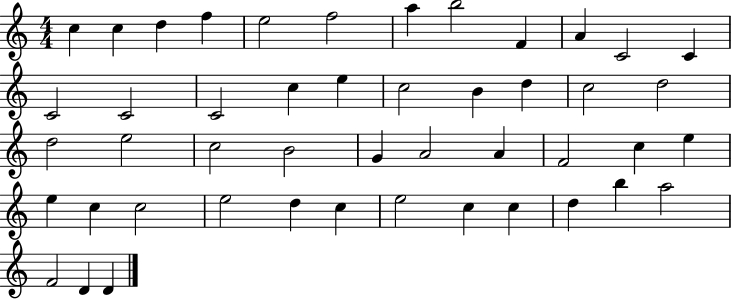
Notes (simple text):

C5/q C5/q D5/q F5/q E5/h F5/h A5/q B5/h F4/q A4/q C4/h C4/q C4/h C4/h C4/h C5/q E5/q C5/h B4/q D5/q C5/h D5/h D5/h E5/h C5/h B4/h G4/q A4/h A4/q F4/h C5/q E5/q E5/q C5/q C5/h E5/h D5/q C5/q E5/h C5/q C5/q D5/q B5/q A5/h F4/h D4/q D4/q